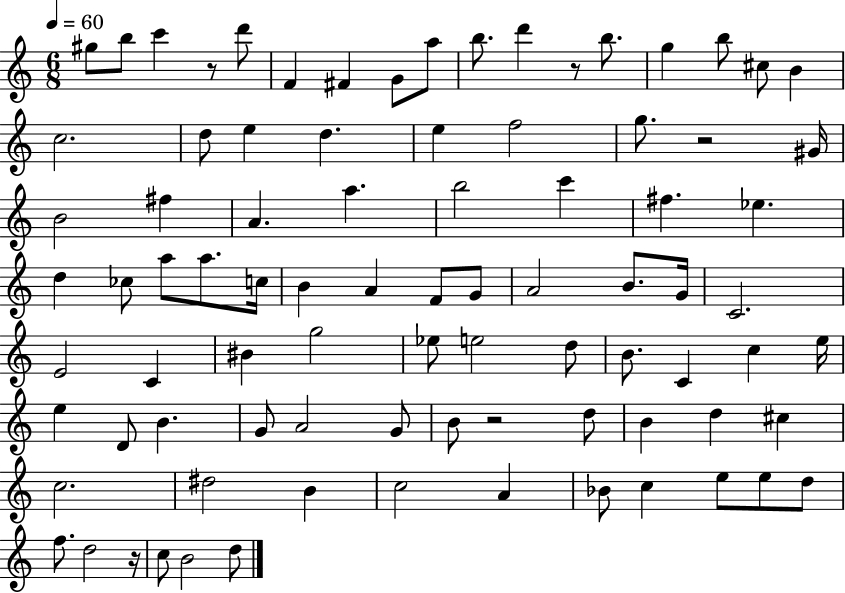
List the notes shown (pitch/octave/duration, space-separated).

G#5/e B5/e C6/q R/e D6/e F4/q F#4/q G4/e A5/e B5/e. D6/q R/e B5/e. G5/q B5/e C#5/e B4/q C5/h. D5/e E5/q D5/q. E5/q F5/h G5/e. R/h G#4/s B4/h F#5/q A4/q. A5/q. B5/h C6/q F#5/q. Eb5/q. D5/q Cb5/e A5/e A5/e. C5/s B4/q A4/q F4/e G4/e A4/h B4/e. G4/s C4/h. E4/h C4/q B#4/q G5/h Eb5/e E5/h D5/e B4/e. C4/q C5/q E5/s E5/q D4/e B4/q. G4/e A4/h G4/e B4/e R/h D5/e B4/q D5/q C#5/q C5/h. D#5/h B4/q C5/h A4/q Bb4/e C5/q E5/e E5/e D5/e F5/e. D5/h R/s C5/e B4/h D5/e